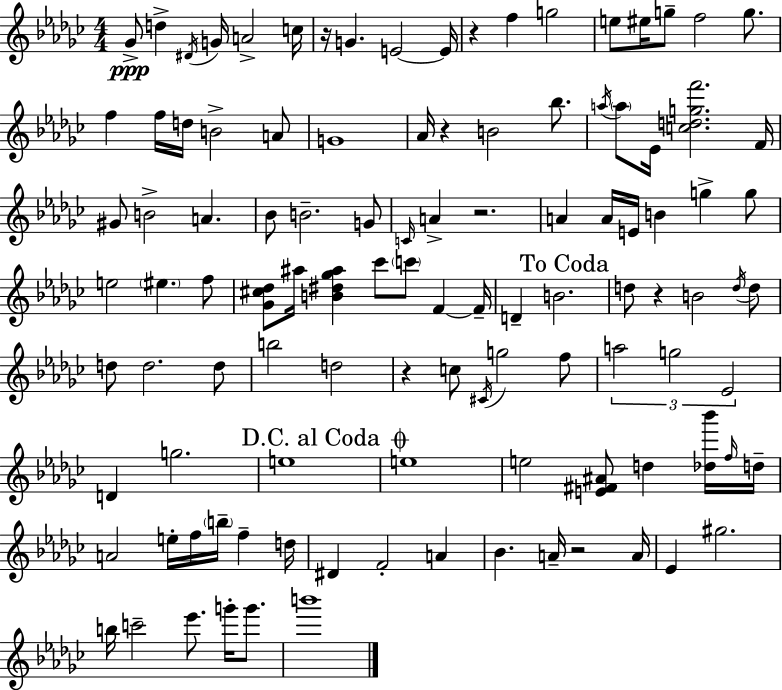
Gb4/e D5/q {D#4/s} G4/s A4/h C5/s R/s G4/q. E4/h E4/s R/q F5/q G5/h E5/e E#5/s G5/e F5/h G5/e. F5/q F5/s D5/s B4/h A4/e G4/w Ab4/s R/q B4/h Bb5/e. {A5/s} A5/e Eb4/s [C5,D5,G5,F6]/h. F4/s G#4/e B4/h A4/q. Bb4/e B4/h. G4/e {C4/s} A4/q R/h. A4/q A4/s E4/s B4/q G5/q G5/e E5/h E#5/q. F5/e [Gb4,C#5,Db5]/e A#5/s [B4,D#5,Gb5,A#5]/q Cb6/e C6/e F4/q F4/s D4/q B4/h. D5/e R/q B4/h {D5/s} D5/e D5/e D5/h. D5/e B5/h D5/h R/q C5/e {C#4/s} G5/h F5/e 3(A5/h G5/h Eb4/h) D4/q G5/h. E5/w E5/w E5/h [E4,F#4,A#4]/e D5/q [Db5,Bb6]/s {F5/s} D5/s A4/h E5/s F5/s B5/s F5/q D5/s D#4/q F4/h A4/q Bb4/q. A4/s R/h A4/s Eb4/q G#5/h. B5/s C6/h Eb6/e. G6/s G6/e. B6/w